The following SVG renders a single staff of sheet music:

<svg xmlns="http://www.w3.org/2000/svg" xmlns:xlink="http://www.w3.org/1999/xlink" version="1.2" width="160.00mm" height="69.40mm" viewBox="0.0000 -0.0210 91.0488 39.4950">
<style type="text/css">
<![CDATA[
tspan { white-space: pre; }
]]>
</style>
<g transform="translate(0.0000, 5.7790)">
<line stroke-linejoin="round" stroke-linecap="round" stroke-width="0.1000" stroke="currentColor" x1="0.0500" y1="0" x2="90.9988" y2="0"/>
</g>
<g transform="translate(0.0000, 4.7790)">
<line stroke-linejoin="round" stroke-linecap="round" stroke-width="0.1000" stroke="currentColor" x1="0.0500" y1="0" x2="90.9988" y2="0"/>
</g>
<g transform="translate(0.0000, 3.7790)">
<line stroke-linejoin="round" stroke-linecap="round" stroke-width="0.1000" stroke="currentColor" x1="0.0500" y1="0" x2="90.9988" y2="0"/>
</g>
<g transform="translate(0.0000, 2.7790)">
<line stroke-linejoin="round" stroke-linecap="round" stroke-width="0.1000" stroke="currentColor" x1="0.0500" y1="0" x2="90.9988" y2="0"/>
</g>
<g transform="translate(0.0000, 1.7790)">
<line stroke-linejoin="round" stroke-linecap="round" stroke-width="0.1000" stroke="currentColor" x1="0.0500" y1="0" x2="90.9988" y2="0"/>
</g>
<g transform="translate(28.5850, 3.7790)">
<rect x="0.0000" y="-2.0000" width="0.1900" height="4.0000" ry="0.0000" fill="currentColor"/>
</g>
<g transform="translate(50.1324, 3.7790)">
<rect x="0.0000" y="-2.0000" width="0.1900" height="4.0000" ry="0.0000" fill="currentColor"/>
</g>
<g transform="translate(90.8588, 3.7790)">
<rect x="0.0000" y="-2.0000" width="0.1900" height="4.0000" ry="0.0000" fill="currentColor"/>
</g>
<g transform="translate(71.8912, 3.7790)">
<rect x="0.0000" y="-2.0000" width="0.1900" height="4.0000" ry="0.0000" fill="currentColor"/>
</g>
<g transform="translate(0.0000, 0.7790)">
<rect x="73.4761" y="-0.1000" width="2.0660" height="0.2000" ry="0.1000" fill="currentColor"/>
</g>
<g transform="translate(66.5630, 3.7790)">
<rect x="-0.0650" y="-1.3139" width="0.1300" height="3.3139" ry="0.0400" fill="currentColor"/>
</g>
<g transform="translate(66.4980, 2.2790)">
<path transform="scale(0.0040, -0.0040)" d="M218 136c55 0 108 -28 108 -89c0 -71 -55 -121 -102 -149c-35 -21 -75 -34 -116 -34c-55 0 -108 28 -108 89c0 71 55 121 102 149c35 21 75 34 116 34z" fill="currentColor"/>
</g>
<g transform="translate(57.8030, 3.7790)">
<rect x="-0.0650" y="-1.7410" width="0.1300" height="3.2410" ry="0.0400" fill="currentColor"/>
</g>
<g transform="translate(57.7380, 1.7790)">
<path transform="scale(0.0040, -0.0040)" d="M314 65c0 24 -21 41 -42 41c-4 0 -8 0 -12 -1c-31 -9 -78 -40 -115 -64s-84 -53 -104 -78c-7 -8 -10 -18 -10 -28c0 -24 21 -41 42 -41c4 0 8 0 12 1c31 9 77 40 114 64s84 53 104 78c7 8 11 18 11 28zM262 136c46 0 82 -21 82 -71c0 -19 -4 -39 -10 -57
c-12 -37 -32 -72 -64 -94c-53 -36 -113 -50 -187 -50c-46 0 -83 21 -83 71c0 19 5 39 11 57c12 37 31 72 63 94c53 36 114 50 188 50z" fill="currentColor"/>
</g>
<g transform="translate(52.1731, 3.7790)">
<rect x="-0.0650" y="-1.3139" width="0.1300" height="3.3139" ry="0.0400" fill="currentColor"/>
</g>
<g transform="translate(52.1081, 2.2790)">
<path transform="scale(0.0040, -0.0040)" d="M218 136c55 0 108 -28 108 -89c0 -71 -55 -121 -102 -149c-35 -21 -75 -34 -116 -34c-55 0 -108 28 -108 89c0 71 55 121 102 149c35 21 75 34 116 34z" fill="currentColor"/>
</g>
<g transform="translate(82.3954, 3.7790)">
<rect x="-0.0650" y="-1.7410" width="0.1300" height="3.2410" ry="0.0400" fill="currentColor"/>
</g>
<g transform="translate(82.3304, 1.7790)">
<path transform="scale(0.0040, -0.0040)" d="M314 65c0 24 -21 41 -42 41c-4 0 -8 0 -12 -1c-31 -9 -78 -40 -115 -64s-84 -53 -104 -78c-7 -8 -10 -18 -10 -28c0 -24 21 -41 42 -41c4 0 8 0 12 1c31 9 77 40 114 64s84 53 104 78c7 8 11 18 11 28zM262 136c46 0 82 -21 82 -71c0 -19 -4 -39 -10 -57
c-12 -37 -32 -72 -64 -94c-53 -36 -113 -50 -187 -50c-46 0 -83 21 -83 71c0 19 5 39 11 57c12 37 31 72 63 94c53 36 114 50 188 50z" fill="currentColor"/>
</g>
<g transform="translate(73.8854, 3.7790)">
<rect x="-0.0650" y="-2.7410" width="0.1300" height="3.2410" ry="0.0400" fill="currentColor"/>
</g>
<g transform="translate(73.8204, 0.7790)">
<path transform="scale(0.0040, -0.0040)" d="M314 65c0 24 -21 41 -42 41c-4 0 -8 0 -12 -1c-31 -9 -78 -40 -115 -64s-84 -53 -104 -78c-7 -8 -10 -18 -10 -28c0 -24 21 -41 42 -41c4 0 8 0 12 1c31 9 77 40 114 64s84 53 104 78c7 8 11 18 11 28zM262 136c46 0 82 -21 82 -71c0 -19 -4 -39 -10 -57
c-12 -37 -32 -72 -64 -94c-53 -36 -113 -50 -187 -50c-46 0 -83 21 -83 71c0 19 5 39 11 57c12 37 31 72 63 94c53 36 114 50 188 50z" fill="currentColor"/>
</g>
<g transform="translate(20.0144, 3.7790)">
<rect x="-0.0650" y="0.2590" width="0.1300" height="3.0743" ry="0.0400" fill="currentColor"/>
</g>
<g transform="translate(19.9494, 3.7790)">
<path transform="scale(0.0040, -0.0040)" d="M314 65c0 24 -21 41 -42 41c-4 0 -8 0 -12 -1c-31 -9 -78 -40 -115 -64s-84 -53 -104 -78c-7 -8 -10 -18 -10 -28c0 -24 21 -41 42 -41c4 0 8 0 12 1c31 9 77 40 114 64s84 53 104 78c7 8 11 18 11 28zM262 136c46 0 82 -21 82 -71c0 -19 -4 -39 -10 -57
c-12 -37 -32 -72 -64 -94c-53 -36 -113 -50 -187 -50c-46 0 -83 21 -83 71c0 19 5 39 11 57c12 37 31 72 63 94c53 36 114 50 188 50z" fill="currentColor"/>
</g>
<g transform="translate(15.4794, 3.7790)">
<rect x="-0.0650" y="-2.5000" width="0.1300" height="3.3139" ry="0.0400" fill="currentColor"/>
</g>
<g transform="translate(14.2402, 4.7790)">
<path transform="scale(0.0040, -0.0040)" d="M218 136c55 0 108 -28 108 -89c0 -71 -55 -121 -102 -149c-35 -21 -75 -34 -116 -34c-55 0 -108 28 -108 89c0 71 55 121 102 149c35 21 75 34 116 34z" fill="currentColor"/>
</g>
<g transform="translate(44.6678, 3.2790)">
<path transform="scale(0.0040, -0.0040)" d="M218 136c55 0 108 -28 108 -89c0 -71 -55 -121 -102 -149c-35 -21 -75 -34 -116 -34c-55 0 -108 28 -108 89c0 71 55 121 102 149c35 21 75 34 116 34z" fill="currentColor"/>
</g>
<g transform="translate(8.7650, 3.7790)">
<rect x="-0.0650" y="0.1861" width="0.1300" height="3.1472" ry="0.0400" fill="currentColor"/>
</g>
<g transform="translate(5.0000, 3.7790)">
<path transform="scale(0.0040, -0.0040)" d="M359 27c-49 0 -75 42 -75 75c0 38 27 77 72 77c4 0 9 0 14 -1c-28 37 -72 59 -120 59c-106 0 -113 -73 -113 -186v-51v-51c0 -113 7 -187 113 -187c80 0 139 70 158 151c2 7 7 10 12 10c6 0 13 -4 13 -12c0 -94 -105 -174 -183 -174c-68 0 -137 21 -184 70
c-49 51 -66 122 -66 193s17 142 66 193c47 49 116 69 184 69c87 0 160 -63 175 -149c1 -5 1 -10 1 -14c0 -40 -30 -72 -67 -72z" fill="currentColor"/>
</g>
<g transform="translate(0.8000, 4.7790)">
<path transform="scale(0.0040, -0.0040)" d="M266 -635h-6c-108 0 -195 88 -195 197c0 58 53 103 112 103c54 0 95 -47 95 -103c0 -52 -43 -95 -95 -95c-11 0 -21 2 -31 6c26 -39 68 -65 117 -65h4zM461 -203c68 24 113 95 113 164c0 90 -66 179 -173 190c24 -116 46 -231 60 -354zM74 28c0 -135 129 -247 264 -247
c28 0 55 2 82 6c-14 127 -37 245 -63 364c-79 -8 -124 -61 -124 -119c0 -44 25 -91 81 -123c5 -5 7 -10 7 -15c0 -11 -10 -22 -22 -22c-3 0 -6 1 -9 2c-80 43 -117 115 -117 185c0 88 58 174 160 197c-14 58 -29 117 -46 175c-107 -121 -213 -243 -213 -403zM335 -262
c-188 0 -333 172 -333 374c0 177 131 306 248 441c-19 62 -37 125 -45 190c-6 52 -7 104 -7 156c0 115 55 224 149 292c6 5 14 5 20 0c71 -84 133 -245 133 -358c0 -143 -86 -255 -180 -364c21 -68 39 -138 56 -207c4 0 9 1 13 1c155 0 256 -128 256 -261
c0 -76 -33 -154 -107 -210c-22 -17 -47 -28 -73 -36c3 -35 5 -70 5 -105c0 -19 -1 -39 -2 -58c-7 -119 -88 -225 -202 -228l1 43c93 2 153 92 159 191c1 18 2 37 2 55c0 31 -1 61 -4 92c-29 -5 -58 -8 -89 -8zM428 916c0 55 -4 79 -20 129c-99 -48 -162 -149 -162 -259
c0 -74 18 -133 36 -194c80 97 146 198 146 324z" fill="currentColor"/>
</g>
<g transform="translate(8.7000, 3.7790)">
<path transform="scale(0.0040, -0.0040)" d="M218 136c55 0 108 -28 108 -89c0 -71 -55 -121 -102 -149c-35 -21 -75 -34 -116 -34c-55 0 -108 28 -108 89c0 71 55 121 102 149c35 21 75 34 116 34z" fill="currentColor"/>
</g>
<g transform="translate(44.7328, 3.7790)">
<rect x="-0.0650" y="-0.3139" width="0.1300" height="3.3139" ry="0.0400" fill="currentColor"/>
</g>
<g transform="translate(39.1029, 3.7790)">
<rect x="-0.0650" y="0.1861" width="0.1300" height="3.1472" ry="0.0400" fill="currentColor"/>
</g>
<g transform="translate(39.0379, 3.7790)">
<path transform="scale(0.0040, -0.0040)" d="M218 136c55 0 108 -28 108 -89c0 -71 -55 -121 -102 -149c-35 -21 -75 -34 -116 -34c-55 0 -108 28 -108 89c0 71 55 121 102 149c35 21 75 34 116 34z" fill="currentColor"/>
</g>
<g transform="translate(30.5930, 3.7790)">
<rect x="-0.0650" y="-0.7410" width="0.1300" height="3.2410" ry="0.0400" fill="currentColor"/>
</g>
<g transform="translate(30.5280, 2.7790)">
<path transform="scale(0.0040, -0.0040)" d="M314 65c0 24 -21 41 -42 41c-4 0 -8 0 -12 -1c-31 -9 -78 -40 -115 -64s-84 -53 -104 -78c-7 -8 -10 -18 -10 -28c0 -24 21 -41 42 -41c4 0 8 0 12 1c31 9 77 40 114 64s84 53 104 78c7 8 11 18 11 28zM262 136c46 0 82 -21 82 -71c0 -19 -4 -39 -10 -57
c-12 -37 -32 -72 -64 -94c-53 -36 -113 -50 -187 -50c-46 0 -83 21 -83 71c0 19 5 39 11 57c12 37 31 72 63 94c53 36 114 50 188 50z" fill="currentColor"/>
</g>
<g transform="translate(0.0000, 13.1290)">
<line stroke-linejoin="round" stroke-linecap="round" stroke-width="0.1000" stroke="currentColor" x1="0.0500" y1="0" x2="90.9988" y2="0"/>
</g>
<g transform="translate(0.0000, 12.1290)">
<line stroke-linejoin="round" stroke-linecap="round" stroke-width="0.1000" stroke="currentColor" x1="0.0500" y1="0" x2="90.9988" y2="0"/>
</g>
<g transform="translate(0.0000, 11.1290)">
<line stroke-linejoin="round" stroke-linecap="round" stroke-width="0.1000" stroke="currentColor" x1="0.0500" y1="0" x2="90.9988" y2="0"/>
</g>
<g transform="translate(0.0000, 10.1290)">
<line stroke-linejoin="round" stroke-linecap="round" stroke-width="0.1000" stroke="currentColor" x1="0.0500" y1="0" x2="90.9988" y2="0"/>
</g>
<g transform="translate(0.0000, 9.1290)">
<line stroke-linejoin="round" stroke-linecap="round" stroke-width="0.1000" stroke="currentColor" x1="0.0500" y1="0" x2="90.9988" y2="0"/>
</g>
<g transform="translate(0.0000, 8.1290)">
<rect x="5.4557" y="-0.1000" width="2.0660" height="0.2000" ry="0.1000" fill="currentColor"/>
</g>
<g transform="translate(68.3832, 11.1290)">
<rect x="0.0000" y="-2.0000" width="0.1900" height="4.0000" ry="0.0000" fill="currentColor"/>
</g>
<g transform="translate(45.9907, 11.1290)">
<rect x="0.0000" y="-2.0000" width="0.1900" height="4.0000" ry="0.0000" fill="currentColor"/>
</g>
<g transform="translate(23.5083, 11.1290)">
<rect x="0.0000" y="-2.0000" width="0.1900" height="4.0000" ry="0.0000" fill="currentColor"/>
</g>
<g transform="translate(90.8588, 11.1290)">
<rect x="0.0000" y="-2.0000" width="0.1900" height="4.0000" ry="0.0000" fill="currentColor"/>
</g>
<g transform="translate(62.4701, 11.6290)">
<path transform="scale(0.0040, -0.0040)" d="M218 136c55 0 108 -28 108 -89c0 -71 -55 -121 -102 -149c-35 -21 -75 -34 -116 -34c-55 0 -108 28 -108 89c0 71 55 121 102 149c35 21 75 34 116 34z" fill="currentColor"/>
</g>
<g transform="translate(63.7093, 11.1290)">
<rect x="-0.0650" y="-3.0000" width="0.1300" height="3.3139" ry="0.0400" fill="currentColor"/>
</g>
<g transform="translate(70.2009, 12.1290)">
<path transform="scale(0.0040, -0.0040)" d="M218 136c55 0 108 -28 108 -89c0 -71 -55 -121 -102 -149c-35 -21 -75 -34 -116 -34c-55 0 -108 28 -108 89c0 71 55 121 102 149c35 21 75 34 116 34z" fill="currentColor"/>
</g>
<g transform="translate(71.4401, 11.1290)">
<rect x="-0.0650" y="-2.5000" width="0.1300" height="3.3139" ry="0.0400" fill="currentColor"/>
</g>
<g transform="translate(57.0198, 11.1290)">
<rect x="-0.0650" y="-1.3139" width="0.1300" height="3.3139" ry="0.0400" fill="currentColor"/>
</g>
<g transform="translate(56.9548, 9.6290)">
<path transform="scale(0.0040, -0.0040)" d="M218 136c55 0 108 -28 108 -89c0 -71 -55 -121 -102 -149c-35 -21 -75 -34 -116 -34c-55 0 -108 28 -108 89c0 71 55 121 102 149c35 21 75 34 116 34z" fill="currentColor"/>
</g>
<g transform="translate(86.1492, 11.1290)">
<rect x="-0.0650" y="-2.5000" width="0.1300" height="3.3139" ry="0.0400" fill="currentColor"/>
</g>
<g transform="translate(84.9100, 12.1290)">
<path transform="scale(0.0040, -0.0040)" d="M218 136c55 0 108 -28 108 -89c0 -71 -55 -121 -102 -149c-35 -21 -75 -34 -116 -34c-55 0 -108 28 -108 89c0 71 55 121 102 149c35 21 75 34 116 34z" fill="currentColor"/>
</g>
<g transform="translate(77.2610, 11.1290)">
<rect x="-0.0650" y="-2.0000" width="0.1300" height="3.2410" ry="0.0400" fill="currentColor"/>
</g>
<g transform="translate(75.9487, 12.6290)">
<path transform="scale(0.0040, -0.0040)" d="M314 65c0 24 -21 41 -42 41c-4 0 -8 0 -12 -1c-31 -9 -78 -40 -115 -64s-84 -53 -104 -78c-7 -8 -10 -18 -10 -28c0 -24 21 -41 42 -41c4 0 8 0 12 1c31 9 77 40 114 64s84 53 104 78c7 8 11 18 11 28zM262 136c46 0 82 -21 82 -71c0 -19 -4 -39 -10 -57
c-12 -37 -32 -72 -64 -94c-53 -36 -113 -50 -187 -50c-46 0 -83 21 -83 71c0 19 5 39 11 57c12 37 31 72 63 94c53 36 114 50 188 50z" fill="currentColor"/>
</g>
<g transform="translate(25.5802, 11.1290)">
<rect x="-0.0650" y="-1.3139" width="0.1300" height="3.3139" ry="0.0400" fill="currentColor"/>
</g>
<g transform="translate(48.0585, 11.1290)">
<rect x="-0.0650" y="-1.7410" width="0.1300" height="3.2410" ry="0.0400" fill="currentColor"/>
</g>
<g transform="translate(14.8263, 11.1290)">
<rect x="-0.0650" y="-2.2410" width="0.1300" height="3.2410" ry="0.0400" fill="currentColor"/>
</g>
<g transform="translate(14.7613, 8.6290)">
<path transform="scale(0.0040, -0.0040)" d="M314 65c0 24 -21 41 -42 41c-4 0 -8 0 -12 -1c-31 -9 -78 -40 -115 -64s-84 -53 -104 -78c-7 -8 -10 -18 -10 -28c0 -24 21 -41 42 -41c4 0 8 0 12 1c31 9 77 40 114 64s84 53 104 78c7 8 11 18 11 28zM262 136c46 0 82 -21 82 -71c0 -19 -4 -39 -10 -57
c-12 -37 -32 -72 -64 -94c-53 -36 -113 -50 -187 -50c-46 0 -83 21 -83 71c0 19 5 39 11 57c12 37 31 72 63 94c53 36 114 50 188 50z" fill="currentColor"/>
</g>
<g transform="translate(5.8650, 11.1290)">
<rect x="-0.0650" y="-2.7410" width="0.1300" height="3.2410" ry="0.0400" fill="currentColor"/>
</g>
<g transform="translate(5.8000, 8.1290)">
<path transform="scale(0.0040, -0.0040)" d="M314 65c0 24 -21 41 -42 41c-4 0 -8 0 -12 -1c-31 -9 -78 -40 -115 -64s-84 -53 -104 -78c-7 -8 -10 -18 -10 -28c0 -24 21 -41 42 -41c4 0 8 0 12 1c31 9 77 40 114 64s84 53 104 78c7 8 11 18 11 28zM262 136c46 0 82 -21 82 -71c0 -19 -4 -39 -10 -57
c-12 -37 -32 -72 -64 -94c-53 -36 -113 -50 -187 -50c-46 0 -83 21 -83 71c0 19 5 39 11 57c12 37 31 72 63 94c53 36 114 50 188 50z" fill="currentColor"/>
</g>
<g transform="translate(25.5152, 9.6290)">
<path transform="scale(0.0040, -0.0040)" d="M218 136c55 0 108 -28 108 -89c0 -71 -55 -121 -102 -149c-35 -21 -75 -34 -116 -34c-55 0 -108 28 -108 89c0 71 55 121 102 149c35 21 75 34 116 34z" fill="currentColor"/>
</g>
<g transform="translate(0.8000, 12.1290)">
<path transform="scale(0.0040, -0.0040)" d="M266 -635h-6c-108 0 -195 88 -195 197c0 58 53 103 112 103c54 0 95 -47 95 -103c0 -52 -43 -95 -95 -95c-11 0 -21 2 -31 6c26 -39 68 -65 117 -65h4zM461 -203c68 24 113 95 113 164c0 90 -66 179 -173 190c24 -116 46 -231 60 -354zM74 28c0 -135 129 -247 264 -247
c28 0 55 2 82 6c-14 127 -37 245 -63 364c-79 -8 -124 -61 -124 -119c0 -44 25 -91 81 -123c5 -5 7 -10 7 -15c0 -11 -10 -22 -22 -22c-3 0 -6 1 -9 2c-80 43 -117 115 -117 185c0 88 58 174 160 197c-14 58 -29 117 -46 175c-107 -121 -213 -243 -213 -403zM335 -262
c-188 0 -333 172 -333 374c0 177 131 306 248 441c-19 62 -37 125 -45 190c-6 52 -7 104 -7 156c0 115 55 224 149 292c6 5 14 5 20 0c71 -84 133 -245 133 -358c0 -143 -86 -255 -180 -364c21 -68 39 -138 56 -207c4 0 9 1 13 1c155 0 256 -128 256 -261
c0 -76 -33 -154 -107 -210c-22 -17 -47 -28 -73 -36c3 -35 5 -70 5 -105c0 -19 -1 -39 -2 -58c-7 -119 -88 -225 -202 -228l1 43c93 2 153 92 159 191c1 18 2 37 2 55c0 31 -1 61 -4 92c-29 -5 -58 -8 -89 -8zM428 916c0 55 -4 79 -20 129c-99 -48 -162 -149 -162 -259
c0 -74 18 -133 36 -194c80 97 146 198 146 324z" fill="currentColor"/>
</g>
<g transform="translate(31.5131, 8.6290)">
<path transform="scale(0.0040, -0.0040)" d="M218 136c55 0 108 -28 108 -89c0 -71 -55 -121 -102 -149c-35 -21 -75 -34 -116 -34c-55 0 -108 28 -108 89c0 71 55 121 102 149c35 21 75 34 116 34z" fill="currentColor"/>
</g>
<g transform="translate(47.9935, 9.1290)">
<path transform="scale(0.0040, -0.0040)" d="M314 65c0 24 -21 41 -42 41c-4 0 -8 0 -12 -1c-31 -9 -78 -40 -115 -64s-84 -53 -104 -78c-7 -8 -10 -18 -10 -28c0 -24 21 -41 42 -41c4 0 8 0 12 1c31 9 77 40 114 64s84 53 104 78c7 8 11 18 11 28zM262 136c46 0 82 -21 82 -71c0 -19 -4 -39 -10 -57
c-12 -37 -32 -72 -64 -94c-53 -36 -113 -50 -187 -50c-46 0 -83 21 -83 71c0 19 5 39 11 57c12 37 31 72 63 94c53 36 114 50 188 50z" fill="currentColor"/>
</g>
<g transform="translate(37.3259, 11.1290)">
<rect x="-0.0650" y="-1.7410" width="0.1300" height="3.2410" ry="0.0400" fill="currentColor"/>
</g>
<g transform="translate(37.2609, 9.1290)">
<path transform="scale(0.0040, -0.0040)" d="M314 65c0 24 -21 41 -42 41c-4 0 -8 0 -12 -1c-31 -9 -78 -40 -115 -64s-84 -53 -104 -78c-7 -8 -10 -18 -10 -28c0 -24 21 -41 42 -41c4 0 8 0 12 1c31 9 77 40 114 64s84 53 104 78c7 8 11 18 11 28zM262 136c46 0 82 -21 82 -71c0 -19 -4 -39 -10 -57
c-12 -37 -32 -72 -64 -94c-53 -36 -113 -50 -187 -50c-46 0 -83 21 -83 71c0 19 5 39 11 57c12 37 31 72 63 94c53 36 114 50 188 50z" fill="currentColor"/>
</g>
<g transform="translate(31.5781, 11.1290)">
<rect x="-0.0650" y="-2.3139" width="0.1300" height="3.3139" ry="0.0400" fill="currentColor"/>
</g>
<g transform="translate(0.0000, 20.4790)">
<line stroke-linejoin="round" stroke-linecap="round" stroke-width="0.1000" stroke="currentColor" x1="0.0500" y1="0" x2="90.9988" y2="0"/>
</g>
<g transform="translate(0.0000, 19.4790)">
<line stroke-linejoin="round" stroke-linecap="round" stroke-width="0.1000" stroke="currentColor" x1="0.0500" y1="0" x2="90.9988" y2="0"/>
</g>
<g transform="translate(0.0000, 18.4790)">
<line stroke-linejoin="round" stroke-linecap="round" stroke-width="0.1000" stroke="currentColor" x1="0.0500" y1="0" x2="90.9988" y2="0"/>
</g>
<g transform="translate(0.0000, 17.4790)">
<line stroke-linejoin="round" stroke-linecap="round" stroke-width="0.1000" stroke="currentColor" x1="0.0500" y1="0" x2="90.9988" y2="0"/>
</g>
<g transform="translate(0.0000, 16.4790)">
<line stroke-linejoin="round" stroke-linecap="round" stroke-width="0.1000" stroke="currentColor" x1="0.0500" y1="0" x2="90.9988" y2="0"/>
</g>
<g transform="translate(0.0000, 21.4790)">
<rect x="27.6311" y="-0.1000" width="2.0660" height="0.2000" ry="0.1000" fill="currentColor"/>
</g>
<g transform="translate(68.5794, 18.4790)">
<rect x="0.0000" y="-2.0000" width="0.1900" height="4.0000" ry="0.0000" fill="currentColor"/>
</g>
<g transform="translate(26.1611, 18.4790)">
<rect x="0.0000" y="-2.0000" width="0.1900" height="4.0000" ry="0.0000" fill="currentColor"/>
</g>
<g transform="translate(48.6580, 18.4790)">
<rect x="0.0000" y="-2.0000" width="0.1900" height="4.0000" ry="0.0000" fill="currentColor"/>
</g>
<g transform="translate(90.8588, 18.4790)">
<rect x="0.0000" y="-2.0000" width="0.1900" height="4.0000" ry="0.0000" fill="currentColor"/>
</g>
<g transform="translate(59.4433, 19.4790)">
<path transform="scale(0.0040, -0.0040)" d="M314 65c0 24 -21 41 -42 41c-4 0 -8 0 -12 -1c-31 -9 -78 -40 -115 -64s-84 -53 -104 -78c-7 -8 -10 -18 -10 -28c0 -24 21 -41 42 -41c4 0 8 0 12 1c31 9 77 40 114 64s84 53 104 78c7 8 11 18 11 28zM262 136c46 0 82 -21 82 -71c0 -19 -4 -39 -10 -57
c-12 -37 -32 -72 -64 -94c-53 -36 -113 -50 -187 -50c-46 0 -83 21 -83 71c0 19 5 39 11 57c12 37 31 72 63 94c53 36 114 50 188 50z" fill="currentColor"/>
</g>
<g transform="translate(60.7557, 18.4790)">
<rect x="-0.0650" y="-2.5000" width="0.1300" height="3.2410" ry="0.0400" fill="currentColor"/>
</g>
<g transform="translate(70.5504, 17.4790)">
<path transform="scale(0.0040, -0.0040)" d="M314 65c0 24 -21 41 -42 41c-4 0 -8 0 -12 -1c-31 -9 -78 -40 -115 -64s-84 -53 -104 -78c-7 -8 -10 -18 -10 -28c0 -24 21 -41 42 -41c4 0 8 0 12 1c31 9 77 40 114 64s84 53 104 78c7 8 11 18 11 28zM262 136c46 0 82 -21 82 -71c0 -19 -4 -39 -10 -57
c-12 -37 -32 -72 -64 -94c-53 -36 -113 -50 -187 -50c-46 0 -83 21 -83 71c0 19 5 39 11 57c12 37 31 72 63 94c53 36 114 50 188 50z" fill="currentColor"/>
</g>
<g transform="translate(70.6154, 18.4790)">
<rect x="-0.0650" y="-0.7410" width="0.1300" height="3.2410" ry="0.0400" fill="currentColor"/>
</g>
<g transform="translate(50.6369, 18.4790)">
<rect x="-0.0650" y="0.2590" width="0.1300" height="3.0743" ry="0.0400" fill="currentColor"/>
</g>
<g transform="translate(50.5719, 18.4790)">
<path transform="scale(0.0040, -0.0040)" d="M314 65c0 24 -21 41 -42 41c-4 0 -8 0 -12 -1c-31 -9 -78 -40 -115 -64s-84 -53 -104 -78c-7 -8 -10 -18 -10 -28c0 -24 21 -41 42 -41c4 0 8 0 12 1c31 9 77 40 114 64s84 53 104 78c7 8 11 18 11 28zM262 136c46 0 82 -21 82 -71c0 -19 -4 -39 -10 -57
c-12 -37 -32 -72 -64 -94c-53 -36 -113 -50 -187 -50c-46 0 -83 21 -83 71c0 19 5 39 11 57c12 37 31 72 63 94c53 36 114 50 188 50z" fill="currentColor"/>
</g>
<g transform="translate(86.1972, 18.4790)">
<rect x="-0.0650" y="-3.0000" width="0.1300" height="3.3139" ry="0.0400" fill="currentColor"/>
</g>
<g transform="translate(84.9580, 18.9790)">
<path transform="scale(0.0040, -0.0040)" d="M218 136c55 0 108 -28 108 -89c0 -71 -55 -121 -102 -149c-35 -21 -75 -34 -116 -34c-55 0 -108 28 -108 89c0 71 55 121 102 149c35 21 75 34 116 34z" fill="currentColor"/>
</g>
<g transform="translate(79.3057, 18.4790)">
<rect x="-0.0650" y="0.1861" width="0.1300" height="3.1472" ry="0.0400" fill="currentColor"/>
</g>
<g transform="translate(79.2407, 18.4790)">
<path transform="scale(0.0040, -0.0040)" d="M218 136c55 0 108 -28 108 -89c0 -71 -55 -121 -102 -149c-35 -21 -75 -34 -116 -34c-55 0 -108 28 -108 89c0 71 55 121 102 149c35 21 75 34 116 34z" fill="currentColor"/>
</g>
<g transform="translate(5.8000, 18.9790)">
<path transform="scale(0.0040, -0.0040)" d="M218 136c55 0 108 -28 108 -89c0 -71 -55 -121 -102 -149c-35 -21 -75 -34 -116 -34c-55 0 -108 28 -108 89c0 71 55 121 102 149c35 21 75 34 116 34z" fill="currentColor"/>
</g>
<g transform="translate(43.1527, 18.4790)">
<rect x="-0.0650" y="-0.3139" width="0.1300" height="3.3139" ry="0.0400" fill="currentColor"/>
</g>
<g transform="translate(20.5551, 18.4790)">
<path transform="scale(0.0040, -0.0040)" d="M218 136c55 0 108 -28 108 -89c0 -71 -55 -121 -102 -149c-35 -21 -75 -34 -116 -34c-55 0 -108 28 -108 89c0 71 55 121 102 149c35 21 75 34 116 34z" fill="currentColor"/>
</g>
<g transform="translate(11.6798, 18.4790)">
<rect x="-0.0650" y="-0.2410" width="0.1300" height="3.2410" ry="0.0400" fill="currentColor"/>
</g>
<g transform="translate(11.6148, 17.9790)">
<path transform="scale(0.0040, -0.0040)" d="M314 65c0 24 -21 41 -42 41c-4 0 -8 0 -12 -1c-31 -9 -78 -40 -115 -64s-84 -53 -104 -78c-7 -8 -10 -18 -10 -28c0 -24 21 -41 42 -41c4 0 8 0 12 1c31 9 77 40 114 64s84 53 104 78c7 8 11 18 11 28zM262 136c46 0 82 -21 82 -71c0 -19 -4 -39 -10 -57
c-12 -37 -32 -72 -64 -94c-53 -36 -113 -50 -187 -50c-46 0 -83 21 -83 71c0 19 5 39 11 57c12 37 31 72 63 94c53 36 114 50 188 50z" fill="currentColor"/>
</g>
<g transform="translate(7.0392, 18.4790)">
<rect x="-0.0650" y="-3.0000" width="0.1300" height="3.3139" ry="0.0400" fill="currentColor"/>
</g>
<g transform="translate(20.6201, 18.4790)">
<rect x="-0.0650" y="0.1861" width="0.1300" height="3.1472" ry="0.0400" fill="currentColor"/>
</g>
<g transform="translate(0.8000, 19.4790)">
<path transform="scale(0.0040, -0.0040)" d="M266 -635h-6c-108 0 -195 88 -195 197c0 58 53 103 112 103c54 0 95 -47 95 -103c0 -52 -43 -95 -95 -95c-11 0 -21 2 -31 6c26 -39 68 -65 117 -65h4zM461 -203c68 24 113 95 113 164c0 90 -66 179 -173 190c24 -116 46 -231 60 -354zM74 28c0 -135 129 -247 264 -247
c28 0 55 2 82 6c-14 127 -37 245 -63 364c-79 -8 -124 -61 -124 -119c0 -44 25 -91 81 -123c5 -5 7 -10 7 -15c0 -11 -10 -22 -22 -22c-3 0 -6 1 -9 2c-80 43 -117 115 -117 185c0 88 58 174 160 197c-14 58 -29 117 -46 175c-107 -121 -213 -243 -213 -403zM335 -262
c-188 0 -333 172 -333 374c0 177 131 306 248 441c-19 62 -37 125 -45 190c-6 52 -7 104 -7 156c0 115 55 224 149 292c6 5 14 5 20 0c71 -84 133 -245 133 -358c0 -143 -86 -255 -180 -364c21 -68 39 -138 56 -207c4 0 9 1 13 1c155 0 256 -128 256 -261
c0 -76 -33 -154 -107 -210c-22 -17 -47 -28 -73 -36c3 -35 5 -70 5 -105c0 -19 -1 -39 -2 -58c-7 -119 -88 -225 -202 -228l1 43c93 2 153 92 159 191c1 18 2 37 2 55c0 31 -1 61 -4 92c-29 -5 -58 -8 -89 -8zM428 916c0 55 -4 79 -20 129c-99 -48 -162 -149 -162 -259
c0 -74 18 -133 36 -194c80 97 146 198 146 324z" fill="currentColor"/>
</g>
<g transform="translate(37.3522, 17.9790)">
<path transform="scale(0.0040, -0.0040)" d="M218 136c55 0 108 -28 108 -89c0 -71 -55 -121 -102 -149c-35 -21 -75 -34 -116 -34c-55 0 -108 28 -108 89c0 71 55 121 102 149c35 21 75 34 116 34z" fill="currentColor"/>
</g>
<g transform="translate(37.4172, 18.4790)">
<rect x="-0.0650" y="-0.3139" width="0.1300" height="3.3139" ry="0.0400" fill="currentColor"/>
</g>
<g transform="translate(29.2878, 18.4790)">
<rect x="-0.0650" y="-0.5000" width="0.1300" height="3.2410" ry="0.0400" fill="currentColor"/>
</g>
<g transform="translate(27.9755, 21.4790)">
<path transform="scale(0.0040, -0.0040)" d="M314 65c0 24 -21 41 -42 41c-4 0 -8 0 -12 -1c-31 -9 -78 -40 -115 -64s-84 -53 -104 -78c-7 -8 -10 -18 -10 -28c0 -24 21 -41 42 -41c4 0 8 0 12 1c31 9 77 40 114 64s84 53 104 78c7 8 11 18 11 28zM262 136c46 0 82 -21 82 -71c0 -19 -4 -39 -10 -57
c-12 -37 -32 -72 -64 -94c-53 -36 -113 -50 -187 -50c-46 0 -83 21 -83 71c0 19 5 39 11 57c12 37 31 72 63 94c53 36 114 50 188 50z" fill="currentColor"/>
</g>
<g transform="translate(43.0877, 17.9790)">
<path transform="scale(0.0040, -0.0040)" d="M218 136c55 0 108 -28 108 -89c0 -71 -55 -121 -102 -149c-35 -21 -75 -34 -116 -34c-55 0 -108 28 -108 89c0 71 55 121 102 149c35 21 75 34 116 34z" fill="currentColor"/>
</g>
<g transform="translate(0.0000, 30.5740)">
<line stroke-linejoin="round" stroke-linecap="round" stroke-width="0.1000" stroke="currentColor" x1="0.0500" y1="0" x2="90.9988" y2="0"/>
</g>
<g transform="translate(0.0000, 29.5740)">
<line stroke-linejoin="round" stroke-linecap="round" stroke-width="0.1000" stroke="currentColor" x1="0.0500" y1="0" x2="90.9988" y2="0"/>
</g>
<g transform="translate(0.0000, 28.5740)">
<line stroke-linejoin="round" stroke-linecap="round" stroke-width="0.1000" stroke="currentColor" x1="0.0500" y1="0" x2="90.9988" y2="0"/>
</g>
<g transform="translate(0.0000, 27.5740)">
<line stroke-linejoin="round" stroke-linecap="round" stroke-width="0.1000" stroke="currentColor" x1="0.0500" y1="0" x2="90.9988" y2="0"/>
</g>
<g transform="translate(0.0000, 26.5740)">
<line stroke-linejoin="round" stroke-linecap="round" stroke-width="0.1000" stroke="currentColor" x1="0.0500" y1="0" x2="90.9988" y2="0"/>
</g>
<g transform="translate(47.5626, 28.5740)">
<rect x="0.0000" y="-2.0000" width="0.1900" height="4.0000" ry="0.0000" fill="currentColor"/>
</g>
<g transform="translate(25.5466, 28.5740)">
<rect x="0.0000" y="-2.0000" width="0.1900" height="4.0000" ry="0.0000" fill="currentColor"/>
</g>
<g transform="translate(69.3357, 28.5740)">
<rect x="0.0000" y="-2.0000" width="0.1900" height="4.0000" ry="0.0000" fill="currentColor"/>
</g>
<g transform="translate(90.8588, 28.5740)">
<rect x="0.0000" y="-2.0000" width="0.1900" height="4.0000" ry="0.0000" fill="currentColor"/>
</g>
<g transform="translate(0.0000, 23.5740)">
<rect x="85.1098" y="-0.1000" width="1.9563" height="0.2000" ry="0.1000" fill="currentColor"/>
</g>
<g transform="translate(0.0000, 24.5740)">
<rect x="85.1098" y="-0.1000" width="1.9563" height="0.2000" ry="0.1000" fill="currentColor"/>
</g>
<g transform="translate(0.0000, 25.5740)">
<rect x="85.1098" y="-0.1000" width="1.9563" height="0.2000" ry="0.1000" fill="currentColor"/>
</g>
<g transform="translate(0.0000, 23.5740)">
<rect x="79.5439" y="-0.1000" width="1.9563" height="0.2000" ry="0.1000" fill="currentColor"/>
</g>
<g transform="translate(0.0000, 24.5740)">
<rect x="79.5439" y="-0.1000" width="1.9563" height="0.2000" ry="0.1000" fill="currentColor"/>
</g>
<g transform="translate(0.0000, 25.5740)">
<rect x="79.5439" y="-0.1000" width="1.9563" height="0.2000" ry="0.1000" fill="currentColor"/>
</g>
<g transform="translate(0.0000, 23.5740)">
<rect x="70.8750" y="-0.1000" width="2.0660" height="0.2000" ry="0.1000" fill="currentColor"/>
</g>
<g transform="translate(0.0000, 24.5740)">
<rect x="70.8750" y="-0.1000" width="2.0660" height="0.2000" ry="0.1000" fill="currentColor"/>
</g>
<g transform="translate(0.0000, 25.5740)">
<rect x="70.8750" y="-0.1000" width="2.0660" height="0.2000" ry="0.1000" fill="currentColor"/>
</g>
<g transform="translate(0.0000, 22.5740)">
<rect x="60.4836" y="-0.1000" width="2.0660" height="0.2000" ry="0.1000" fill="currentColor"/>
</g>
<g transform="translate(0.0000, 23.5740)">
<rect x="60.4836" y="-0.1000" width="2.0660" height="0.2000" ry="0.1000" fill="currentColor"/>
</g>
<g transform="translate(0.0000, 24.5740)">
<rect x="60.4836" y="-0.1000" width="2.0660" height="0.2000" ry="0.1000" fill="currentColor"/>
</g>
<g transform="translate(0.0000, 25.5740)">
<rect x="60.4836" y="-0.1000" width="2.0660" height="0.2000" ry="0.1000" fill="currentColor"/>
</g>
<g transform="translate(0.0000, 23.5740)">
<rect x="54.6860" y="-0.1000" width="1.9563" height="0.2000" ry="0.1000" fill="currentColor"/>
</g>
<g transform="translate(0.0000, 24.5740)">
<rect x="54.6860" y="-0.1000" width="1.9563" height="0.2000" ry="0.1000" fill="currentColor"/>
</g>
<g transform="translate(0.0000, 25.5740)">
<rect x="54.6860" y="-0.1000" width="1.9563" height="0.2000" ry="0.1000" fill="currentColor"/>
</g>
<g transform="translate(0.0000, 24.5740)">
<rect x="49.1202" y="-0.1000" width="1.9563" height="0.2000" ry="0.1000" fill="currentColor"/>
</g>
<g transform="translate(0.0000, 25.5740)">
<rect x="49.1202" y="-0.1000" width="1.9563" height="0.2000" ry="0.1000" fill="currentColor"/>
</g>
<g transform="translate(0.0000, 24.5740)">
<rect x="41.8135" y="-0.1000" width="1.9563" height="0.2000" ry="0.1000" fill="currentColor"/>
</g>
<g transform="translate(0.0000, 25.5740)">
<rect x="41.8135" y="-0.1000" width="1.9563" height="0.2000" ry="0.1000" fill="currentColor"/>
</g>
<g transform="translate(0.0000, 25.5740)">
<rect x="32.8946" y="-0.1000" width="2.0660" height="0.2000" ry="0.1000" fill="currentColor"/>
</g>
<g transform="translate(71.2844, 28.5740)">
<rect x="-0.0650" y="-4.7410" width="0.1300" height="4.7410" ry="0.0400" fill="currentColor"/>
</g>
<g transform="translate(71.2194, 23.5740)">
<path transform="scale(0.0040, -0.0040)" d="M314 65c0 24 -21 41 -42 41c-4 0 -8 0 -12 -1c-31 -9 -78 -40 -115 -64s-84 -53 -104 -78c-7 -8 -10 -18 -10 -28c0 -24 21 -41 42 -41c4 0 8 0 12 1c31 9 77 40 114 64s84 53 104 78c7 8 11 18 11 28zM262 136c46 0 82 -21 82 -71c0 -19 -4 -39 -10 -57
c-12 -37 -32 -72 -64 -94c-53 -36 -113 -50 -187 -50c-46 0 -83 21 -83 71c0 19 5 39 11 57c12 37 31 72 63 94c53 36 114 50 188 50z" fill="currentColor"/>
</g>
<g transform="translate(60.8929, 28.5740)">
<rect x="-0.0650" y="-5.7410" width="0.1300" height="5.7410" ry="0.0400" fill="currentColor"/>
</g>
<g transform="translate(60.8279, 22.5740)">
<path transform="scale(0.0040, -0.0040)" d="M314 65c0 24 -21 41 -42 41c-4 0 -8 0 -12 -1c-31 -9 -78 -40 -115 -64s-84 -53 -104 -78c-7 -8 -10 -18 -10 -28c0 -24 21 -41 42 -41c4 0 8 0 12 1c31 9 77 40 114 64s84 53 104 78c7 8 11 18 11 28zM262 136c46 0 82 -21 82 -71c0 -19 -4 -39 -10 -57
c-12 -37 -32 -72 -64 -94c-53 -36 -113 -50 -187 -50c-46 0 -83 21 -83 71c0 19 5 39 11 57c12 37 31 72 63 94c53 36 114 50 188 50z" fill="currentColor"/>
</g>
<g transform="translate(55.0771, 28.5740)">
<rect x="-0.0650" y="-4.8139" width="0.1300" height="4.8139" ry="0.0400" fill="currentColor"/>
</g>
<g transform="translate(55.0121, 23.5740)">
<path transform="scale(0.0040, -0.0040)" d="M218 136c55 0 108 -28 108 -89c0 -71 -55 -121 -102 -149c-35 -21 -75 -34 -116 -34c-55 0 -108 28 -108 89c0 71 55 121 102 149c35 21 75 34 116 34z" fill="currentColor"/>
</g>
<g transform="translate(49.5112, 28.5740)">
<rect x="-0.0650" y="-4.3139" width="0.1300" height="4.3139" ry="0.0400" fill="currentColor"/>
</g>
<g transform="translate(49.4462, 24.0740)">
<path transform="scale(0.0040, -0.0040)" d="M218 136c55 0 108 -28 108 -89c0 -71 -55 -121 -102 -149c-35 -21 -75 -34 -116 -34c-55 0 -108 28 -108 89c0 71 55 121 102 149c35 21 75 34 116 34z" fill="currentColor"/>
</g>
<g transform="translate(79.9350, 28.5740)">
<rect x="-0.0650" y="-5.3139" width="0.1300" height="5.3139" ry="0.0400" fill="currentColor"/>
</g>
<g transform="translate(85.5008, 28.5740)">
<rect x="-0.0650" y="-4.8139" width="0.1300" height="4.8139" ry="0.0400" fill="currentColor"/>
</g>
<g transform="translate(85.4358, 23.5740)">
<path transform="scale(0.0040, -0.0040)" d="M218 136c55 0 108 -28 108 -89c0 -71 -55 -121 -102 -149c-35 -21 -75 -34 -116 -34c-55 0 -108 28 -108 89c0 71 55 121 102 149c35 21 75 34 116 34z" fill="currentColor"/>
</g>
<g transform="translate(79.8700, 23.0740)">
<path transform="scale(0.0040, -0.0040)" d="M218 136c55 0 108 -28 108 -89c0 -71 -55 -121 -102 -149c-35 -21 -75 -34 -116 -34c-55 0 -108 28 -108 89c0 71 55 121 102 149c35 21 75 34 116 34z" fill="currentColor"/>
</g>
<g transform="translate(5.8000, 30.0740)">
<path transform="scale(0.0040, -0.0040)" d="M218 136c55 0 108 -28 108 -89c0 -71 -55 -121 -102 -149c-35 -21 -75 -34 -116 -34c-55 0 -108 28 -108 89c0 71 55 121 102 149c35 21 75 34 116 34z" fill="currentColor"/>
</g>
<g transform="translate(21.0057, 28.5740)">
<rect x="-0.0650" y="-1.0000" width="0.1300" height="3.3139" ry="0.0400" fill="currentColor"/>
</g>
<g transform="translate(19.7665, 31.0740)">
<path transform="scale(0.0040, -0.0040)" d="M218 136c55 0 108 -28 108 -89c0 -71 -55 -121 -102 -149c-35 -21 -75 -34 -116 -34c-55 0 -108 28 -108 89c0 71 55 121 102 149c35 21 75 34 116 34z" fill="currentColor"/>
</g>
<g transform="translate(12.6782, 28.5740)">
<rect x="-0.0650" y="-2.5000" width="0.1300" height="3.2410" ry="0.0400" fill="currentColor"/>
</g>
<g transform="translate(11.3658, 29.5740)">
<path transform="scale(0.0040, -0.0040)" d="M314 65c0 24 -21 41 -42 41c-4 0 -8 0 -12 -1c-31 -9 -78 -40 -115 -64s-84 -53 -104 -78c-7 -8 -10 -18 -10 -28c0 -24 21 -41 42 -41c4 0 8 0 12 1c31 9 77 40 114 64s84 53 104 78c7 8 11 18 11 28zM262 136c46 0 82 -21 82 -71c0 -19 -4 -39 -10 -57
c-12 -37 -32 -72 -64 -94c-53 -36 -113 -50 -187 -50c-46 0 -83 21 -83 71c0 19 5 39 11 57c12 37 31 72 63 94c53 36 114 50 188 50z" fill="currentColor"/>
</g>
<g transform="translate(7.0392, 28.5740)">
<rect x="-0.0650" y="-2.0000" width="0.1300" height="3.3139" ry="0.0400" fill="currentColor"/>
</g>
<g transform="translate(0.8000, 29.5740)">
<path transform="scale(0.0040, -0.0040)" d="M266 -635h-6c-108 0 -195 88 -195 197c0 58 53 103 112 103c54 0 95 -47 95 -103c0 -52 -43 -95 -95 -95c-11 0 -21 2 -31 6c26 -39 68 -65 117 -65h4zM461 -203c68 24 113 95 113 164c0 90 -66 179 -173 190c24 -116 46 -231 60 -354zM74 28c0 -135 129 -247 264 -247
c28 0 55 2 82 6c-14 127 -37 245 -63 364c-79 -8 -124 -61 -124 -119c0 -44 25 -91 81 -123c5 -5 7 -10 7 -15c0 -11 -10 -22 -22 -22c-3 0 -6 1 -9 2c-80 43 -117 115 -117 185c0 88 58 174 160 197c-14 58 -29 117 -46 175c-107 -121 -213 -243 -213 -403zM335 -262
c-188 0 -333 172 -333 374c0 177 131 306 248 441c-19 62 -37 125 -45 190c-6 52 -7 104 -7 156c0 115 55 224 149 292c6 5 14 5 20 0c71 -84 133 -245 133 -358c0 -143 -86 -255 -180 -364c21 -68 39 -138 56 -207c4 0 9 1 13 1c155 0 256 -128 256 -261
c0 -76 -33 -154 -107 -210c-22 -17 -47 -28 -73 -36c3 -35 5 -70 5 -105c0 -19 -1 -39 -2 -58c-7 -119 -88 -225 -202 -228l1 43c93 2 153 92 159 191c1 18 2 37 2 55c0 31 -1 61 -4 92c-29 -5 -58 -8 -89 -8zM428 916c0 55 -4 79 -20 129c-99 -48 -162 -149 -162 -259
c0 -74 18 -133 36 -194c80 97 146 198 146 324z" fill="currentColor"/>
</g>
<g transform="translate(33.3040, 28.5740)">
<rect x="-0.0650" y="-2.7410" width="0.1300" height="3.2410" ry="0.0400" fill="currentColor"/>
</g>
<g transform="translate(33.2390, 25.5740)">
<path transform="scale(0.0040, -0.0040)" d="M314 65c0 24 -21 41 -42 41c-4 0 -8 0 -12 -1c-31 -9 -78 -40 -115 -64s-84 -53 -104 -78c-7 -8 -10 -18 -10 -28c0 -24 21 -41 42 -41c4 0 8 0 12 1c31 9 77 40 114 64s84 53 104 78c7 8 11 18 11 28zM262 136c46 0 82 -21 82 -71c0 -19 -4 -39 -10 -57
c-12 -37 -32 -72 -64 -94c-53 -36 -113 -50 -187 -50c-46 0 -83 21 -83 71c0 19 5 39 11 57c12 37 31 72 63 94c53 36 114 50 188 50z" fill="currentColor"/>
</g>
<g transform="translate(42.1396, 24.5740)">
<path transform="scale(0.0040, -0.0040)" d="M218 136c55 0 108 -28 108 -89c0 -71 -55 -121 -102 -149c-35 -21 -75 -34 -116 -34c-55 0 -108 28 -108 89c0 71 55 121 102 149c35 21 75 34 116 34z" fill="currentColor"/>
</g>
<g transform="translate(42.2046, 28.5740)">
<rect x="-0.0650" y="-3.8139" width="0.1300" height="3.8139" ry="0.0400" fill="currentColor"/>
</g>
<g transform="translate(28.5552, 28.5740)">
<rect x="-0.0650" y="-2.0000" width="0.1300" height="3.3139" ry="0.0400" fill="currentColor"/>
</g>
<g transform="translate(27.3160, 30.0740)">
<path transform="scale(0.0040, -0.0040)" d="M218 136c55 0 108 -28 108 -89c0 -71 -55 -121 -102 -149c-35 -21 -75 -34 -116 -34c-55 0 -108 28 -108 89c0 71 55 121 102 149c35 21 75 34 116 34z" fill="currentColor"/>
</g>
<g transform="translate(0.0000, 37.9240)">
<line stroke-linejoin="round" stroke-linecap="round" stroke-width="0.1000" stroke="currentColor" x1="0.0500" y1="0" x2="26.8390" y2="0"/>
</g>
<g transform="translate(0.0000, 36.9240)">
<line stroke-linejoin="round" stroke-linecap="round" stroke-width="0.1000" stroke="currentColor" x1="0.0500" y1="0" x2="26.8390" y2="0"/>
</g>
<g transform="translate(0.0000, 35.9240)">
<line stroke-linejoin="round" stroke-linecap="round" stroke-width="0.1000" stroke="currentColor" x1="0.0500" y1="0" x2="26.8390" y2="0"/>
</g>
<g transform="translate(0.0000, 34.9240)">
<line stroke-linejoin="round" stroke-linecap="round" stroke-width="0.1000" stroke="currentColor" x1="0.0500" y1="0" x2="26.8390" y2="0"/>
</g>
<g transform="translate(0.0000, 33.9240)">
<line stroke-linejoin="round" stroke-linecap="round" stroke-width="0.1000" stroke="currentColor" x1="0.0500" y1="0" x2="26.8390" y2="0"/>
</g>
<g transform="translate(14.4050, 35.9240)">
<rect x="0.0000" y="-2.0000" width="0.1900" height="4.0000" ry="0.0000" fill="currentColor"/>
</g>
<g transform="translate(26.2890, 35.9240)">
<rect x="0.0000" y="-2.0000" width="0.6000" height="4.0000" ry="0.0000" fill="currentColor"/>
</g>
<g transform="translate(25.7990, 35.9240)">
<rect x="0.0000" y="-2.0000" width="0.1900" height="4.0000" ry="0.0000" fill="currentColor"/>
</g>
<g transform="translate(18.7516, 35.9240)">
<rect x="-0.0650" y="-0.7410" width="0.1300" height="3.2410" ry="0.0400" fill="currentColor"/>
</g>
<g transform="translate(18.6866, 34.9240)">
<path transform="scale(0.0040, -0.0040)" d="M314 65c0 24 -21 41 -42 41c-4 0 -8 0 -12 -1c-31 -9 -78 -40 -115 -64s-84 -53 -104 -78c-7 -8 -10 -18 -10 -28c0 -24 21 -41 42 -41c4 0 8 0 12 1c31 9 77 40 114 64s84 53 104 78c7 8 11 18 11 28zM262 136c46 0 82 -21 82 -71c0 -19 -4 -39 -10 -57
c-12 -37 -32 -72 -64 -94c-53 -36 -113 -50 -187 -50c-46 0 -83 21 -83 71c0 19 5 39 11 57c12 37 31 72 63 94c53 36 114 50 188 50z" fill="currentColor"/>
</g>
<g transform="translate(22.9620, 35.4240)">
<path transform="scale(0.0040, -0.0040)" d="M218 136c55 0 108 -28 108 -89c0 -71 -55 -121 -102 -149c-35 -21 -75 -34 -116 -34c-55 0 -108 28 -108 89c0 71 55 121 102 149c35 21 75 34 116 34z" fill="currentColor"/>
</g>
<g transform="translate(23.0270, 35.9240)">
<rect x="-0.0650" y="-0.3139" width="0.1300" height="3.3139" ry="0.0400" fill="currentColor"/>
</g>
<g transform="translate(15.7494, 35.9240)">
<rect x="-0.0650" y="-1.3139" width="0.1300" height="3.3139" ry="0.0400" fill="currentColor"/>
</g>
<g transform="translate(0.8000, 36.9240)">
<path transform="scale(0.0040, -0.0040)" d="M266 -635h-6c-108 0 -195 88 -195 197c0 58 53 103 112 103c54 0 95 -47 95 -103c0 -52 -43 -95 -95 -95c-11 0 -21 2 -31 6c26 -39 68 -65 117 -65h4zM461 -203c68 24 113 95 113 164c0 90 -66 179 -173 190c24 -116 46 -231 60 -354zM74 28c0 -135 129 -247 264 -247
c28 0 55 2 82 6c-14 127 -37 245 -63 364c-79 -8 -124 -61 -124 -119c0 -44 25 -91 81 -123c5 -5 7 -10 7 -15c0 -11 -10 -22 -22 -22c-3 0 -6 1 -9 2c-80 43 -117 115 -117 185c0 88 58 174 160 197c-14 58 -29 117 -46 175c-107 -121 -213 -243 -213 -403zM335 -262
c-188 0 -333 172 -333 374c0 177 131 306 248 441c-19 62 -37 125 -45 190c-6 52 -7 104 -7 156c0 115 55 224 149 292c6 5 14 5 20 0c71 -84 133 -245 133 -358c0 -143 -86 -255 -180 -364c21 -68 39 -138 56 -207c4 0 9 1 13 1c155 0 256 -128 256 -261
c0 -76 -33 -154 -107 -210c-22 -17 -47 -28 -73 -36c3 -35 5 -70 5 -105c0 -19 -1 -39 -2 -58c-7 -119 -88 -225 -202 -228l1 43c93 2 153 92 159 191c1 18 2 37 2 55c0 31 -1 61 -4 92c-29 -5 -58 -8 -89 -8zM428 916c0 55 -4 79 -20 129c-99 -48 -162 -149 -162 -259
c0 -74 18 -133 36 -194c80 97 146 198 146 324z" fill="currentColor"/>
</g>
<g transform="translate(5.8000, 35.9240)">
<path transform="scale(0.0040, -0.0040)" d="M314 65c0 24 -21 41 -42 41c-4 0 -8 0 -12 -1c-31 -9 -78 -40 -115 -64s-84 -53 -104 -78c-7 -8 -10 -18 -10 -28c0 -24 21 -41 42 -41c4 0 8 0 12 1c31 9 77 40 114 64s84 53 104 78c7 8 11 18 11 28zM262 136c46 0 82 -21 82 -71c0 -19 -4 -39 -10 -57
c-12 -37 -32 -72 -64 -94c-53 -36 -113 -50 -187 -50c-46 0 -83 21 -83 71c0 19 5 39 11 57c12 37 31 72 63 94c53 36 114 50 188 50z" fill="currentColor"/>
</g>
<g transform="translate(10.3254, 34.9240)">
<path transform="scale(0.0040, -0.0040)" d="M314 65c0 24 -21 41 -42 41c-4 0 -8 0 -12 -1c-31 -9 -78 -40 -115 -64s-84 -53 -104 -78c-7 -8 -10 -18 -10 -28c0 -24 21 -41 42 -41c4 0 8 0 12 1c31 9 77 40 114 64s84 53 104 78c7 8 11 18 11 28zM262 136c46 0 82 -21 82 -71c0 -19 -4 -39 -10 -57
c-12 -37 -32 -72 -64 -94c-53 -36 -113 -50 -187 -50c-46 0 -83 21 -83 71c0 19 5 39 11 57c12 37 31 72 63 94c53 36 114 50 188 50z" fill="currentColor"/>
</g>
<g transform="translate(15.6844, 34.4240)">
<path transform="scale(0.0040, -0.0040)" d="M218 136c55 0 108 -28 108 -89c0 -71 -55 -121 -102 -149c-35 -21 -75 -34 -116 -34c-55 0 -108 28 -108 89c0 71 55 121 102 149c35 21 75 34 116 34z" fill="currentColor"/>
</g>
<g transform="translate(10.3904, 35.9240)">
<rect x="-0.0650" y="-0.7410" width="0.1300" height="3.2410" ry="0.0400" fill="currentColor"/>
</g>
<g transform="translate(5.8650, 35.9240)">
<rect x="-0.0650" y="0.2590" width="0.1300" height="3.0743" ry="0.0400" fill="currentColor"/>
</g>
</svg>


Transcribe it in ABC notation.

X:1
T:
M:C
L:1/8
K:C
B2 G2 B4 | d4 B2 c2 | e2 f4 e2 | a4 f4 |
a4 g4 | e2 g2 f4 | f4 e2 A2 | G2 F4 G2 |
A2 c4 B2 | C4 c2 c2 | B4 G4 | d4 B2 A2 |
F2 G4 D2 | F2 a4 c'2 | d'2 e'2 g'4 | e'4 f'2 e'2 |
B4 d4 | e2 d4 c2 |]